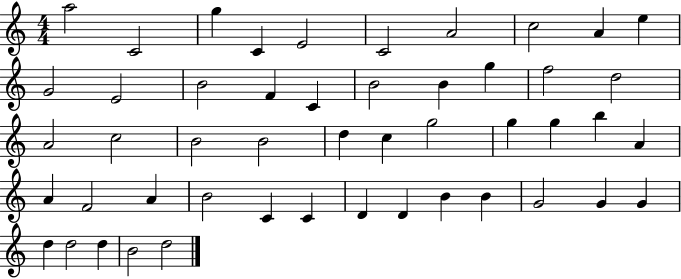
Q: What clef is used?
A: treble